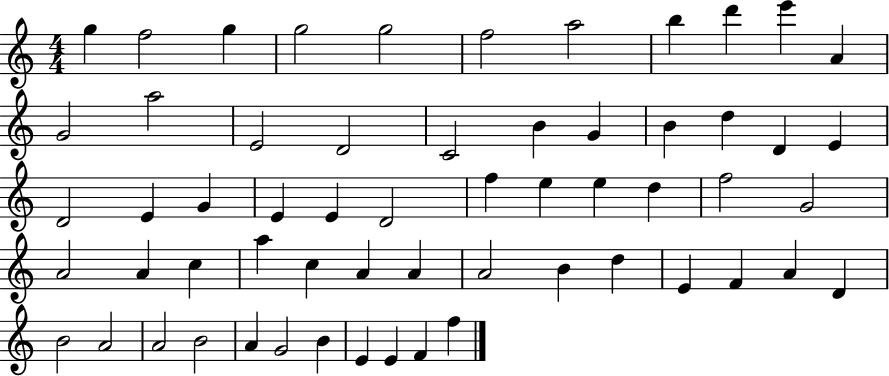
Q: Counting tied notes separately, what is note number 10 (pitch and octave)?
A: E6